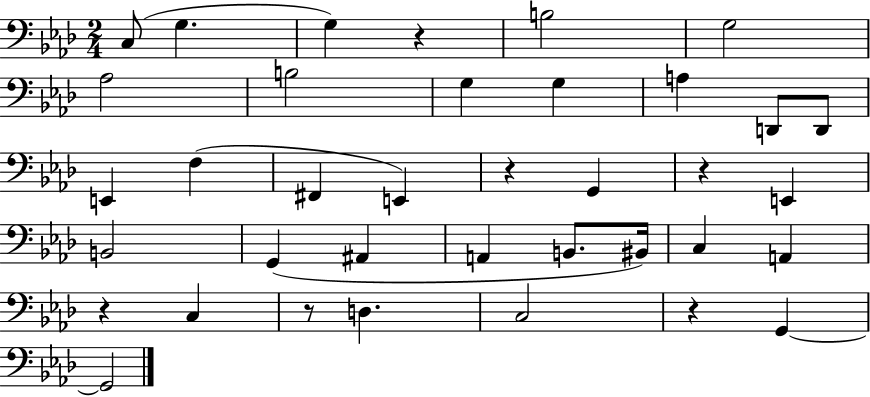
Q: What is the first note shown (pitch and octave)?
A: C3